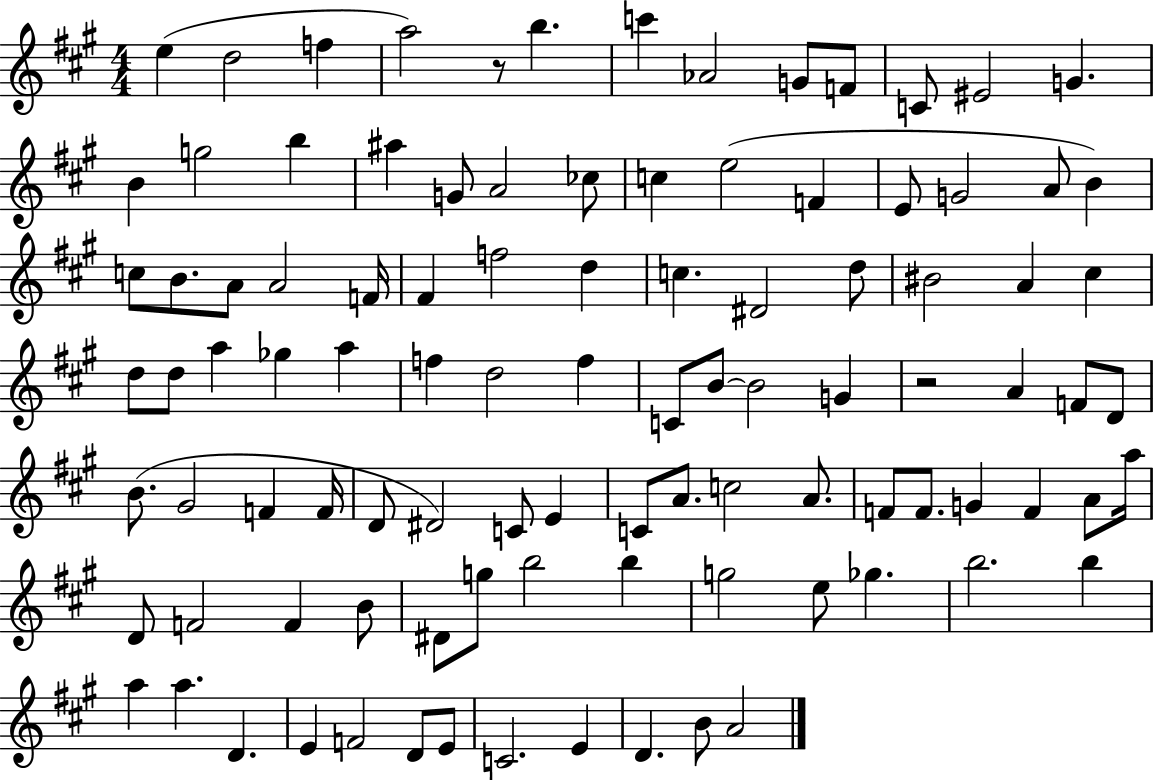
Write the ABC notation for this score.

X:1
T:
M:4/4
L:1/8
K:A
(e2 d4 =f2 | a4) z b3 | =c'2 _A4 =G =F | =C ^E4 =G3 |
B2 =g4 b2 | ^a2 =G =A4 _c | =c2 (e4 =F2 | E =G4 A B2) |
=c B3/2 A A4 =F/2 | F2 =f4 d2 | =c3 ^D4 =d | ^B4 A2 c2 |
d d a2 _g2 a2 | =f2 d4 =f2 | =C B- B4 =G2 | z4 A2 =F D |
(B3/2 G4 =F2 =F/2 | D ^D4) =C E2 | =C A3/2 =c4 A3/2 | =F =F3/2 =G2 =F2 A a/2 |
D =F4 =F2 B | ^D =g b4 b2 | =g4 e _g3 | b6 b2 |
a2 a3 D3 | E2 =F4 D E | =C6 E2 | D3 B A4 |]